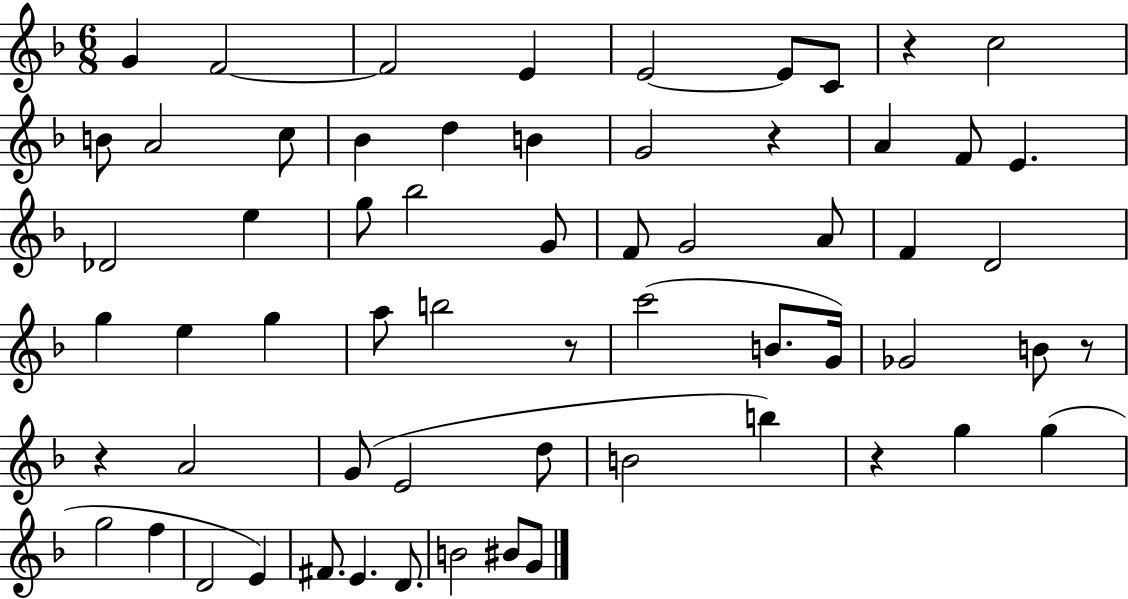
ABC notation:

X:1
T:
M:6/8
L:1/8
K:F
G2 F4- | F4 E2 | E4- E C | z2 c4 |
=B A4 c | B2 d2 =B2 | G4 z2 | A2 F E3 |
_D4 e2 | g b4 G | F G4 A | F2 D4 |
g2 e2 g2 | a =b4 z | (c'4 =B3/2 G/2) | _G4 =B z |
z2 A4 | (G E4 d | =B4 =b2) | z2 g2 (g2 |
g4 f2 | D4 E2) | ^F3/2 E3 D3/2 | =B4 ^B G |]